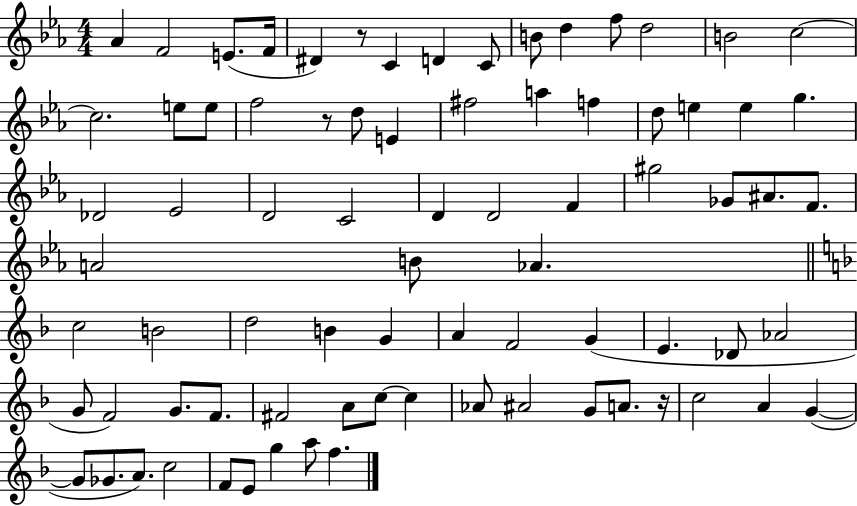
X:1
T:
M:4/4
L:1/8
K:Eb
A2 F4 (=E3/2 F/2 | ^D2) z C2 =D2 C | =B d2 f d4 | =B4 c4- |
c6 =e =e | f4 z d =E2 | ^f4 =a2 =f2 | d =e2 =e2 g3 |
_D4 E4 | D4 C4 | D2 D4 F2 | ^g4 _G ^A3/2 F3/2 |
=A4 =B _A3 ||
K:F
c4 =B4 | d4 =B2 G2 | A2 F4 (G2 | E3 _D _A4 |
G F4) G3/2 F3/2 | ^F4 A c- c2 | _A ^A4 G =A3/2 z/2 | c4 A2 (G2- |
G _G3/2 A3/2) c4 | F E g2 a f3 |]